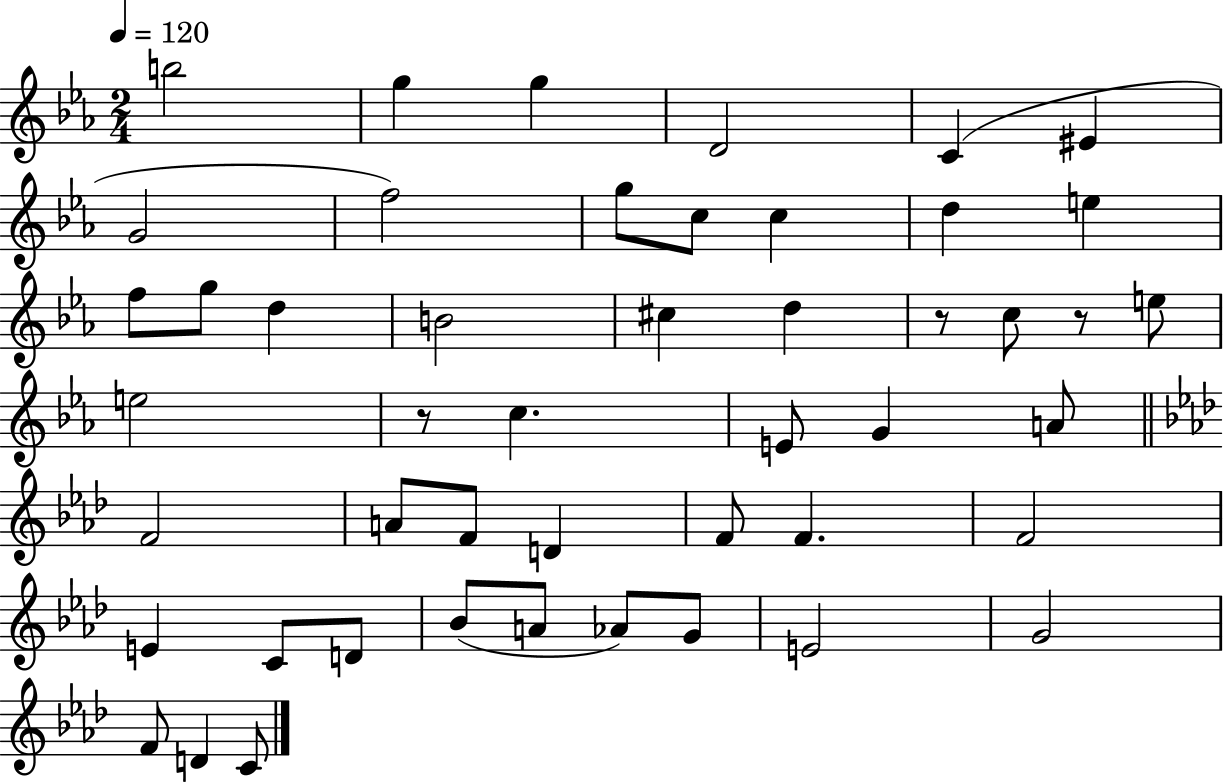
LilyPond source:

{
  \clef treble
  \numericTimeSignature
  \time 2/4
  \key ees \major
  \tempo 4 = 120
  b''2 | g''4 g''4 | d'2 | c'4( eis'4 | \break g'2 | f''2) | g''8 c''8 c''4 | d''4 e''4 | \break f''8 g''8 d''4 | b'2 | cis''4 d''4 | r8 c''8 r8 e''8 | \break e''2 | r8 c''4. | e'8 g'4 a'8 | \bar "||" \break \key f \minor f'2 | a'8 f'8 d'4 | f'8 f'4. | f'2 | \break e'4 c'8 d'8 | bes'8( a'8 aes'8) g'8 | e'2 | g'2 | \break f'8 d'4 c'8 | \bar "|."
}